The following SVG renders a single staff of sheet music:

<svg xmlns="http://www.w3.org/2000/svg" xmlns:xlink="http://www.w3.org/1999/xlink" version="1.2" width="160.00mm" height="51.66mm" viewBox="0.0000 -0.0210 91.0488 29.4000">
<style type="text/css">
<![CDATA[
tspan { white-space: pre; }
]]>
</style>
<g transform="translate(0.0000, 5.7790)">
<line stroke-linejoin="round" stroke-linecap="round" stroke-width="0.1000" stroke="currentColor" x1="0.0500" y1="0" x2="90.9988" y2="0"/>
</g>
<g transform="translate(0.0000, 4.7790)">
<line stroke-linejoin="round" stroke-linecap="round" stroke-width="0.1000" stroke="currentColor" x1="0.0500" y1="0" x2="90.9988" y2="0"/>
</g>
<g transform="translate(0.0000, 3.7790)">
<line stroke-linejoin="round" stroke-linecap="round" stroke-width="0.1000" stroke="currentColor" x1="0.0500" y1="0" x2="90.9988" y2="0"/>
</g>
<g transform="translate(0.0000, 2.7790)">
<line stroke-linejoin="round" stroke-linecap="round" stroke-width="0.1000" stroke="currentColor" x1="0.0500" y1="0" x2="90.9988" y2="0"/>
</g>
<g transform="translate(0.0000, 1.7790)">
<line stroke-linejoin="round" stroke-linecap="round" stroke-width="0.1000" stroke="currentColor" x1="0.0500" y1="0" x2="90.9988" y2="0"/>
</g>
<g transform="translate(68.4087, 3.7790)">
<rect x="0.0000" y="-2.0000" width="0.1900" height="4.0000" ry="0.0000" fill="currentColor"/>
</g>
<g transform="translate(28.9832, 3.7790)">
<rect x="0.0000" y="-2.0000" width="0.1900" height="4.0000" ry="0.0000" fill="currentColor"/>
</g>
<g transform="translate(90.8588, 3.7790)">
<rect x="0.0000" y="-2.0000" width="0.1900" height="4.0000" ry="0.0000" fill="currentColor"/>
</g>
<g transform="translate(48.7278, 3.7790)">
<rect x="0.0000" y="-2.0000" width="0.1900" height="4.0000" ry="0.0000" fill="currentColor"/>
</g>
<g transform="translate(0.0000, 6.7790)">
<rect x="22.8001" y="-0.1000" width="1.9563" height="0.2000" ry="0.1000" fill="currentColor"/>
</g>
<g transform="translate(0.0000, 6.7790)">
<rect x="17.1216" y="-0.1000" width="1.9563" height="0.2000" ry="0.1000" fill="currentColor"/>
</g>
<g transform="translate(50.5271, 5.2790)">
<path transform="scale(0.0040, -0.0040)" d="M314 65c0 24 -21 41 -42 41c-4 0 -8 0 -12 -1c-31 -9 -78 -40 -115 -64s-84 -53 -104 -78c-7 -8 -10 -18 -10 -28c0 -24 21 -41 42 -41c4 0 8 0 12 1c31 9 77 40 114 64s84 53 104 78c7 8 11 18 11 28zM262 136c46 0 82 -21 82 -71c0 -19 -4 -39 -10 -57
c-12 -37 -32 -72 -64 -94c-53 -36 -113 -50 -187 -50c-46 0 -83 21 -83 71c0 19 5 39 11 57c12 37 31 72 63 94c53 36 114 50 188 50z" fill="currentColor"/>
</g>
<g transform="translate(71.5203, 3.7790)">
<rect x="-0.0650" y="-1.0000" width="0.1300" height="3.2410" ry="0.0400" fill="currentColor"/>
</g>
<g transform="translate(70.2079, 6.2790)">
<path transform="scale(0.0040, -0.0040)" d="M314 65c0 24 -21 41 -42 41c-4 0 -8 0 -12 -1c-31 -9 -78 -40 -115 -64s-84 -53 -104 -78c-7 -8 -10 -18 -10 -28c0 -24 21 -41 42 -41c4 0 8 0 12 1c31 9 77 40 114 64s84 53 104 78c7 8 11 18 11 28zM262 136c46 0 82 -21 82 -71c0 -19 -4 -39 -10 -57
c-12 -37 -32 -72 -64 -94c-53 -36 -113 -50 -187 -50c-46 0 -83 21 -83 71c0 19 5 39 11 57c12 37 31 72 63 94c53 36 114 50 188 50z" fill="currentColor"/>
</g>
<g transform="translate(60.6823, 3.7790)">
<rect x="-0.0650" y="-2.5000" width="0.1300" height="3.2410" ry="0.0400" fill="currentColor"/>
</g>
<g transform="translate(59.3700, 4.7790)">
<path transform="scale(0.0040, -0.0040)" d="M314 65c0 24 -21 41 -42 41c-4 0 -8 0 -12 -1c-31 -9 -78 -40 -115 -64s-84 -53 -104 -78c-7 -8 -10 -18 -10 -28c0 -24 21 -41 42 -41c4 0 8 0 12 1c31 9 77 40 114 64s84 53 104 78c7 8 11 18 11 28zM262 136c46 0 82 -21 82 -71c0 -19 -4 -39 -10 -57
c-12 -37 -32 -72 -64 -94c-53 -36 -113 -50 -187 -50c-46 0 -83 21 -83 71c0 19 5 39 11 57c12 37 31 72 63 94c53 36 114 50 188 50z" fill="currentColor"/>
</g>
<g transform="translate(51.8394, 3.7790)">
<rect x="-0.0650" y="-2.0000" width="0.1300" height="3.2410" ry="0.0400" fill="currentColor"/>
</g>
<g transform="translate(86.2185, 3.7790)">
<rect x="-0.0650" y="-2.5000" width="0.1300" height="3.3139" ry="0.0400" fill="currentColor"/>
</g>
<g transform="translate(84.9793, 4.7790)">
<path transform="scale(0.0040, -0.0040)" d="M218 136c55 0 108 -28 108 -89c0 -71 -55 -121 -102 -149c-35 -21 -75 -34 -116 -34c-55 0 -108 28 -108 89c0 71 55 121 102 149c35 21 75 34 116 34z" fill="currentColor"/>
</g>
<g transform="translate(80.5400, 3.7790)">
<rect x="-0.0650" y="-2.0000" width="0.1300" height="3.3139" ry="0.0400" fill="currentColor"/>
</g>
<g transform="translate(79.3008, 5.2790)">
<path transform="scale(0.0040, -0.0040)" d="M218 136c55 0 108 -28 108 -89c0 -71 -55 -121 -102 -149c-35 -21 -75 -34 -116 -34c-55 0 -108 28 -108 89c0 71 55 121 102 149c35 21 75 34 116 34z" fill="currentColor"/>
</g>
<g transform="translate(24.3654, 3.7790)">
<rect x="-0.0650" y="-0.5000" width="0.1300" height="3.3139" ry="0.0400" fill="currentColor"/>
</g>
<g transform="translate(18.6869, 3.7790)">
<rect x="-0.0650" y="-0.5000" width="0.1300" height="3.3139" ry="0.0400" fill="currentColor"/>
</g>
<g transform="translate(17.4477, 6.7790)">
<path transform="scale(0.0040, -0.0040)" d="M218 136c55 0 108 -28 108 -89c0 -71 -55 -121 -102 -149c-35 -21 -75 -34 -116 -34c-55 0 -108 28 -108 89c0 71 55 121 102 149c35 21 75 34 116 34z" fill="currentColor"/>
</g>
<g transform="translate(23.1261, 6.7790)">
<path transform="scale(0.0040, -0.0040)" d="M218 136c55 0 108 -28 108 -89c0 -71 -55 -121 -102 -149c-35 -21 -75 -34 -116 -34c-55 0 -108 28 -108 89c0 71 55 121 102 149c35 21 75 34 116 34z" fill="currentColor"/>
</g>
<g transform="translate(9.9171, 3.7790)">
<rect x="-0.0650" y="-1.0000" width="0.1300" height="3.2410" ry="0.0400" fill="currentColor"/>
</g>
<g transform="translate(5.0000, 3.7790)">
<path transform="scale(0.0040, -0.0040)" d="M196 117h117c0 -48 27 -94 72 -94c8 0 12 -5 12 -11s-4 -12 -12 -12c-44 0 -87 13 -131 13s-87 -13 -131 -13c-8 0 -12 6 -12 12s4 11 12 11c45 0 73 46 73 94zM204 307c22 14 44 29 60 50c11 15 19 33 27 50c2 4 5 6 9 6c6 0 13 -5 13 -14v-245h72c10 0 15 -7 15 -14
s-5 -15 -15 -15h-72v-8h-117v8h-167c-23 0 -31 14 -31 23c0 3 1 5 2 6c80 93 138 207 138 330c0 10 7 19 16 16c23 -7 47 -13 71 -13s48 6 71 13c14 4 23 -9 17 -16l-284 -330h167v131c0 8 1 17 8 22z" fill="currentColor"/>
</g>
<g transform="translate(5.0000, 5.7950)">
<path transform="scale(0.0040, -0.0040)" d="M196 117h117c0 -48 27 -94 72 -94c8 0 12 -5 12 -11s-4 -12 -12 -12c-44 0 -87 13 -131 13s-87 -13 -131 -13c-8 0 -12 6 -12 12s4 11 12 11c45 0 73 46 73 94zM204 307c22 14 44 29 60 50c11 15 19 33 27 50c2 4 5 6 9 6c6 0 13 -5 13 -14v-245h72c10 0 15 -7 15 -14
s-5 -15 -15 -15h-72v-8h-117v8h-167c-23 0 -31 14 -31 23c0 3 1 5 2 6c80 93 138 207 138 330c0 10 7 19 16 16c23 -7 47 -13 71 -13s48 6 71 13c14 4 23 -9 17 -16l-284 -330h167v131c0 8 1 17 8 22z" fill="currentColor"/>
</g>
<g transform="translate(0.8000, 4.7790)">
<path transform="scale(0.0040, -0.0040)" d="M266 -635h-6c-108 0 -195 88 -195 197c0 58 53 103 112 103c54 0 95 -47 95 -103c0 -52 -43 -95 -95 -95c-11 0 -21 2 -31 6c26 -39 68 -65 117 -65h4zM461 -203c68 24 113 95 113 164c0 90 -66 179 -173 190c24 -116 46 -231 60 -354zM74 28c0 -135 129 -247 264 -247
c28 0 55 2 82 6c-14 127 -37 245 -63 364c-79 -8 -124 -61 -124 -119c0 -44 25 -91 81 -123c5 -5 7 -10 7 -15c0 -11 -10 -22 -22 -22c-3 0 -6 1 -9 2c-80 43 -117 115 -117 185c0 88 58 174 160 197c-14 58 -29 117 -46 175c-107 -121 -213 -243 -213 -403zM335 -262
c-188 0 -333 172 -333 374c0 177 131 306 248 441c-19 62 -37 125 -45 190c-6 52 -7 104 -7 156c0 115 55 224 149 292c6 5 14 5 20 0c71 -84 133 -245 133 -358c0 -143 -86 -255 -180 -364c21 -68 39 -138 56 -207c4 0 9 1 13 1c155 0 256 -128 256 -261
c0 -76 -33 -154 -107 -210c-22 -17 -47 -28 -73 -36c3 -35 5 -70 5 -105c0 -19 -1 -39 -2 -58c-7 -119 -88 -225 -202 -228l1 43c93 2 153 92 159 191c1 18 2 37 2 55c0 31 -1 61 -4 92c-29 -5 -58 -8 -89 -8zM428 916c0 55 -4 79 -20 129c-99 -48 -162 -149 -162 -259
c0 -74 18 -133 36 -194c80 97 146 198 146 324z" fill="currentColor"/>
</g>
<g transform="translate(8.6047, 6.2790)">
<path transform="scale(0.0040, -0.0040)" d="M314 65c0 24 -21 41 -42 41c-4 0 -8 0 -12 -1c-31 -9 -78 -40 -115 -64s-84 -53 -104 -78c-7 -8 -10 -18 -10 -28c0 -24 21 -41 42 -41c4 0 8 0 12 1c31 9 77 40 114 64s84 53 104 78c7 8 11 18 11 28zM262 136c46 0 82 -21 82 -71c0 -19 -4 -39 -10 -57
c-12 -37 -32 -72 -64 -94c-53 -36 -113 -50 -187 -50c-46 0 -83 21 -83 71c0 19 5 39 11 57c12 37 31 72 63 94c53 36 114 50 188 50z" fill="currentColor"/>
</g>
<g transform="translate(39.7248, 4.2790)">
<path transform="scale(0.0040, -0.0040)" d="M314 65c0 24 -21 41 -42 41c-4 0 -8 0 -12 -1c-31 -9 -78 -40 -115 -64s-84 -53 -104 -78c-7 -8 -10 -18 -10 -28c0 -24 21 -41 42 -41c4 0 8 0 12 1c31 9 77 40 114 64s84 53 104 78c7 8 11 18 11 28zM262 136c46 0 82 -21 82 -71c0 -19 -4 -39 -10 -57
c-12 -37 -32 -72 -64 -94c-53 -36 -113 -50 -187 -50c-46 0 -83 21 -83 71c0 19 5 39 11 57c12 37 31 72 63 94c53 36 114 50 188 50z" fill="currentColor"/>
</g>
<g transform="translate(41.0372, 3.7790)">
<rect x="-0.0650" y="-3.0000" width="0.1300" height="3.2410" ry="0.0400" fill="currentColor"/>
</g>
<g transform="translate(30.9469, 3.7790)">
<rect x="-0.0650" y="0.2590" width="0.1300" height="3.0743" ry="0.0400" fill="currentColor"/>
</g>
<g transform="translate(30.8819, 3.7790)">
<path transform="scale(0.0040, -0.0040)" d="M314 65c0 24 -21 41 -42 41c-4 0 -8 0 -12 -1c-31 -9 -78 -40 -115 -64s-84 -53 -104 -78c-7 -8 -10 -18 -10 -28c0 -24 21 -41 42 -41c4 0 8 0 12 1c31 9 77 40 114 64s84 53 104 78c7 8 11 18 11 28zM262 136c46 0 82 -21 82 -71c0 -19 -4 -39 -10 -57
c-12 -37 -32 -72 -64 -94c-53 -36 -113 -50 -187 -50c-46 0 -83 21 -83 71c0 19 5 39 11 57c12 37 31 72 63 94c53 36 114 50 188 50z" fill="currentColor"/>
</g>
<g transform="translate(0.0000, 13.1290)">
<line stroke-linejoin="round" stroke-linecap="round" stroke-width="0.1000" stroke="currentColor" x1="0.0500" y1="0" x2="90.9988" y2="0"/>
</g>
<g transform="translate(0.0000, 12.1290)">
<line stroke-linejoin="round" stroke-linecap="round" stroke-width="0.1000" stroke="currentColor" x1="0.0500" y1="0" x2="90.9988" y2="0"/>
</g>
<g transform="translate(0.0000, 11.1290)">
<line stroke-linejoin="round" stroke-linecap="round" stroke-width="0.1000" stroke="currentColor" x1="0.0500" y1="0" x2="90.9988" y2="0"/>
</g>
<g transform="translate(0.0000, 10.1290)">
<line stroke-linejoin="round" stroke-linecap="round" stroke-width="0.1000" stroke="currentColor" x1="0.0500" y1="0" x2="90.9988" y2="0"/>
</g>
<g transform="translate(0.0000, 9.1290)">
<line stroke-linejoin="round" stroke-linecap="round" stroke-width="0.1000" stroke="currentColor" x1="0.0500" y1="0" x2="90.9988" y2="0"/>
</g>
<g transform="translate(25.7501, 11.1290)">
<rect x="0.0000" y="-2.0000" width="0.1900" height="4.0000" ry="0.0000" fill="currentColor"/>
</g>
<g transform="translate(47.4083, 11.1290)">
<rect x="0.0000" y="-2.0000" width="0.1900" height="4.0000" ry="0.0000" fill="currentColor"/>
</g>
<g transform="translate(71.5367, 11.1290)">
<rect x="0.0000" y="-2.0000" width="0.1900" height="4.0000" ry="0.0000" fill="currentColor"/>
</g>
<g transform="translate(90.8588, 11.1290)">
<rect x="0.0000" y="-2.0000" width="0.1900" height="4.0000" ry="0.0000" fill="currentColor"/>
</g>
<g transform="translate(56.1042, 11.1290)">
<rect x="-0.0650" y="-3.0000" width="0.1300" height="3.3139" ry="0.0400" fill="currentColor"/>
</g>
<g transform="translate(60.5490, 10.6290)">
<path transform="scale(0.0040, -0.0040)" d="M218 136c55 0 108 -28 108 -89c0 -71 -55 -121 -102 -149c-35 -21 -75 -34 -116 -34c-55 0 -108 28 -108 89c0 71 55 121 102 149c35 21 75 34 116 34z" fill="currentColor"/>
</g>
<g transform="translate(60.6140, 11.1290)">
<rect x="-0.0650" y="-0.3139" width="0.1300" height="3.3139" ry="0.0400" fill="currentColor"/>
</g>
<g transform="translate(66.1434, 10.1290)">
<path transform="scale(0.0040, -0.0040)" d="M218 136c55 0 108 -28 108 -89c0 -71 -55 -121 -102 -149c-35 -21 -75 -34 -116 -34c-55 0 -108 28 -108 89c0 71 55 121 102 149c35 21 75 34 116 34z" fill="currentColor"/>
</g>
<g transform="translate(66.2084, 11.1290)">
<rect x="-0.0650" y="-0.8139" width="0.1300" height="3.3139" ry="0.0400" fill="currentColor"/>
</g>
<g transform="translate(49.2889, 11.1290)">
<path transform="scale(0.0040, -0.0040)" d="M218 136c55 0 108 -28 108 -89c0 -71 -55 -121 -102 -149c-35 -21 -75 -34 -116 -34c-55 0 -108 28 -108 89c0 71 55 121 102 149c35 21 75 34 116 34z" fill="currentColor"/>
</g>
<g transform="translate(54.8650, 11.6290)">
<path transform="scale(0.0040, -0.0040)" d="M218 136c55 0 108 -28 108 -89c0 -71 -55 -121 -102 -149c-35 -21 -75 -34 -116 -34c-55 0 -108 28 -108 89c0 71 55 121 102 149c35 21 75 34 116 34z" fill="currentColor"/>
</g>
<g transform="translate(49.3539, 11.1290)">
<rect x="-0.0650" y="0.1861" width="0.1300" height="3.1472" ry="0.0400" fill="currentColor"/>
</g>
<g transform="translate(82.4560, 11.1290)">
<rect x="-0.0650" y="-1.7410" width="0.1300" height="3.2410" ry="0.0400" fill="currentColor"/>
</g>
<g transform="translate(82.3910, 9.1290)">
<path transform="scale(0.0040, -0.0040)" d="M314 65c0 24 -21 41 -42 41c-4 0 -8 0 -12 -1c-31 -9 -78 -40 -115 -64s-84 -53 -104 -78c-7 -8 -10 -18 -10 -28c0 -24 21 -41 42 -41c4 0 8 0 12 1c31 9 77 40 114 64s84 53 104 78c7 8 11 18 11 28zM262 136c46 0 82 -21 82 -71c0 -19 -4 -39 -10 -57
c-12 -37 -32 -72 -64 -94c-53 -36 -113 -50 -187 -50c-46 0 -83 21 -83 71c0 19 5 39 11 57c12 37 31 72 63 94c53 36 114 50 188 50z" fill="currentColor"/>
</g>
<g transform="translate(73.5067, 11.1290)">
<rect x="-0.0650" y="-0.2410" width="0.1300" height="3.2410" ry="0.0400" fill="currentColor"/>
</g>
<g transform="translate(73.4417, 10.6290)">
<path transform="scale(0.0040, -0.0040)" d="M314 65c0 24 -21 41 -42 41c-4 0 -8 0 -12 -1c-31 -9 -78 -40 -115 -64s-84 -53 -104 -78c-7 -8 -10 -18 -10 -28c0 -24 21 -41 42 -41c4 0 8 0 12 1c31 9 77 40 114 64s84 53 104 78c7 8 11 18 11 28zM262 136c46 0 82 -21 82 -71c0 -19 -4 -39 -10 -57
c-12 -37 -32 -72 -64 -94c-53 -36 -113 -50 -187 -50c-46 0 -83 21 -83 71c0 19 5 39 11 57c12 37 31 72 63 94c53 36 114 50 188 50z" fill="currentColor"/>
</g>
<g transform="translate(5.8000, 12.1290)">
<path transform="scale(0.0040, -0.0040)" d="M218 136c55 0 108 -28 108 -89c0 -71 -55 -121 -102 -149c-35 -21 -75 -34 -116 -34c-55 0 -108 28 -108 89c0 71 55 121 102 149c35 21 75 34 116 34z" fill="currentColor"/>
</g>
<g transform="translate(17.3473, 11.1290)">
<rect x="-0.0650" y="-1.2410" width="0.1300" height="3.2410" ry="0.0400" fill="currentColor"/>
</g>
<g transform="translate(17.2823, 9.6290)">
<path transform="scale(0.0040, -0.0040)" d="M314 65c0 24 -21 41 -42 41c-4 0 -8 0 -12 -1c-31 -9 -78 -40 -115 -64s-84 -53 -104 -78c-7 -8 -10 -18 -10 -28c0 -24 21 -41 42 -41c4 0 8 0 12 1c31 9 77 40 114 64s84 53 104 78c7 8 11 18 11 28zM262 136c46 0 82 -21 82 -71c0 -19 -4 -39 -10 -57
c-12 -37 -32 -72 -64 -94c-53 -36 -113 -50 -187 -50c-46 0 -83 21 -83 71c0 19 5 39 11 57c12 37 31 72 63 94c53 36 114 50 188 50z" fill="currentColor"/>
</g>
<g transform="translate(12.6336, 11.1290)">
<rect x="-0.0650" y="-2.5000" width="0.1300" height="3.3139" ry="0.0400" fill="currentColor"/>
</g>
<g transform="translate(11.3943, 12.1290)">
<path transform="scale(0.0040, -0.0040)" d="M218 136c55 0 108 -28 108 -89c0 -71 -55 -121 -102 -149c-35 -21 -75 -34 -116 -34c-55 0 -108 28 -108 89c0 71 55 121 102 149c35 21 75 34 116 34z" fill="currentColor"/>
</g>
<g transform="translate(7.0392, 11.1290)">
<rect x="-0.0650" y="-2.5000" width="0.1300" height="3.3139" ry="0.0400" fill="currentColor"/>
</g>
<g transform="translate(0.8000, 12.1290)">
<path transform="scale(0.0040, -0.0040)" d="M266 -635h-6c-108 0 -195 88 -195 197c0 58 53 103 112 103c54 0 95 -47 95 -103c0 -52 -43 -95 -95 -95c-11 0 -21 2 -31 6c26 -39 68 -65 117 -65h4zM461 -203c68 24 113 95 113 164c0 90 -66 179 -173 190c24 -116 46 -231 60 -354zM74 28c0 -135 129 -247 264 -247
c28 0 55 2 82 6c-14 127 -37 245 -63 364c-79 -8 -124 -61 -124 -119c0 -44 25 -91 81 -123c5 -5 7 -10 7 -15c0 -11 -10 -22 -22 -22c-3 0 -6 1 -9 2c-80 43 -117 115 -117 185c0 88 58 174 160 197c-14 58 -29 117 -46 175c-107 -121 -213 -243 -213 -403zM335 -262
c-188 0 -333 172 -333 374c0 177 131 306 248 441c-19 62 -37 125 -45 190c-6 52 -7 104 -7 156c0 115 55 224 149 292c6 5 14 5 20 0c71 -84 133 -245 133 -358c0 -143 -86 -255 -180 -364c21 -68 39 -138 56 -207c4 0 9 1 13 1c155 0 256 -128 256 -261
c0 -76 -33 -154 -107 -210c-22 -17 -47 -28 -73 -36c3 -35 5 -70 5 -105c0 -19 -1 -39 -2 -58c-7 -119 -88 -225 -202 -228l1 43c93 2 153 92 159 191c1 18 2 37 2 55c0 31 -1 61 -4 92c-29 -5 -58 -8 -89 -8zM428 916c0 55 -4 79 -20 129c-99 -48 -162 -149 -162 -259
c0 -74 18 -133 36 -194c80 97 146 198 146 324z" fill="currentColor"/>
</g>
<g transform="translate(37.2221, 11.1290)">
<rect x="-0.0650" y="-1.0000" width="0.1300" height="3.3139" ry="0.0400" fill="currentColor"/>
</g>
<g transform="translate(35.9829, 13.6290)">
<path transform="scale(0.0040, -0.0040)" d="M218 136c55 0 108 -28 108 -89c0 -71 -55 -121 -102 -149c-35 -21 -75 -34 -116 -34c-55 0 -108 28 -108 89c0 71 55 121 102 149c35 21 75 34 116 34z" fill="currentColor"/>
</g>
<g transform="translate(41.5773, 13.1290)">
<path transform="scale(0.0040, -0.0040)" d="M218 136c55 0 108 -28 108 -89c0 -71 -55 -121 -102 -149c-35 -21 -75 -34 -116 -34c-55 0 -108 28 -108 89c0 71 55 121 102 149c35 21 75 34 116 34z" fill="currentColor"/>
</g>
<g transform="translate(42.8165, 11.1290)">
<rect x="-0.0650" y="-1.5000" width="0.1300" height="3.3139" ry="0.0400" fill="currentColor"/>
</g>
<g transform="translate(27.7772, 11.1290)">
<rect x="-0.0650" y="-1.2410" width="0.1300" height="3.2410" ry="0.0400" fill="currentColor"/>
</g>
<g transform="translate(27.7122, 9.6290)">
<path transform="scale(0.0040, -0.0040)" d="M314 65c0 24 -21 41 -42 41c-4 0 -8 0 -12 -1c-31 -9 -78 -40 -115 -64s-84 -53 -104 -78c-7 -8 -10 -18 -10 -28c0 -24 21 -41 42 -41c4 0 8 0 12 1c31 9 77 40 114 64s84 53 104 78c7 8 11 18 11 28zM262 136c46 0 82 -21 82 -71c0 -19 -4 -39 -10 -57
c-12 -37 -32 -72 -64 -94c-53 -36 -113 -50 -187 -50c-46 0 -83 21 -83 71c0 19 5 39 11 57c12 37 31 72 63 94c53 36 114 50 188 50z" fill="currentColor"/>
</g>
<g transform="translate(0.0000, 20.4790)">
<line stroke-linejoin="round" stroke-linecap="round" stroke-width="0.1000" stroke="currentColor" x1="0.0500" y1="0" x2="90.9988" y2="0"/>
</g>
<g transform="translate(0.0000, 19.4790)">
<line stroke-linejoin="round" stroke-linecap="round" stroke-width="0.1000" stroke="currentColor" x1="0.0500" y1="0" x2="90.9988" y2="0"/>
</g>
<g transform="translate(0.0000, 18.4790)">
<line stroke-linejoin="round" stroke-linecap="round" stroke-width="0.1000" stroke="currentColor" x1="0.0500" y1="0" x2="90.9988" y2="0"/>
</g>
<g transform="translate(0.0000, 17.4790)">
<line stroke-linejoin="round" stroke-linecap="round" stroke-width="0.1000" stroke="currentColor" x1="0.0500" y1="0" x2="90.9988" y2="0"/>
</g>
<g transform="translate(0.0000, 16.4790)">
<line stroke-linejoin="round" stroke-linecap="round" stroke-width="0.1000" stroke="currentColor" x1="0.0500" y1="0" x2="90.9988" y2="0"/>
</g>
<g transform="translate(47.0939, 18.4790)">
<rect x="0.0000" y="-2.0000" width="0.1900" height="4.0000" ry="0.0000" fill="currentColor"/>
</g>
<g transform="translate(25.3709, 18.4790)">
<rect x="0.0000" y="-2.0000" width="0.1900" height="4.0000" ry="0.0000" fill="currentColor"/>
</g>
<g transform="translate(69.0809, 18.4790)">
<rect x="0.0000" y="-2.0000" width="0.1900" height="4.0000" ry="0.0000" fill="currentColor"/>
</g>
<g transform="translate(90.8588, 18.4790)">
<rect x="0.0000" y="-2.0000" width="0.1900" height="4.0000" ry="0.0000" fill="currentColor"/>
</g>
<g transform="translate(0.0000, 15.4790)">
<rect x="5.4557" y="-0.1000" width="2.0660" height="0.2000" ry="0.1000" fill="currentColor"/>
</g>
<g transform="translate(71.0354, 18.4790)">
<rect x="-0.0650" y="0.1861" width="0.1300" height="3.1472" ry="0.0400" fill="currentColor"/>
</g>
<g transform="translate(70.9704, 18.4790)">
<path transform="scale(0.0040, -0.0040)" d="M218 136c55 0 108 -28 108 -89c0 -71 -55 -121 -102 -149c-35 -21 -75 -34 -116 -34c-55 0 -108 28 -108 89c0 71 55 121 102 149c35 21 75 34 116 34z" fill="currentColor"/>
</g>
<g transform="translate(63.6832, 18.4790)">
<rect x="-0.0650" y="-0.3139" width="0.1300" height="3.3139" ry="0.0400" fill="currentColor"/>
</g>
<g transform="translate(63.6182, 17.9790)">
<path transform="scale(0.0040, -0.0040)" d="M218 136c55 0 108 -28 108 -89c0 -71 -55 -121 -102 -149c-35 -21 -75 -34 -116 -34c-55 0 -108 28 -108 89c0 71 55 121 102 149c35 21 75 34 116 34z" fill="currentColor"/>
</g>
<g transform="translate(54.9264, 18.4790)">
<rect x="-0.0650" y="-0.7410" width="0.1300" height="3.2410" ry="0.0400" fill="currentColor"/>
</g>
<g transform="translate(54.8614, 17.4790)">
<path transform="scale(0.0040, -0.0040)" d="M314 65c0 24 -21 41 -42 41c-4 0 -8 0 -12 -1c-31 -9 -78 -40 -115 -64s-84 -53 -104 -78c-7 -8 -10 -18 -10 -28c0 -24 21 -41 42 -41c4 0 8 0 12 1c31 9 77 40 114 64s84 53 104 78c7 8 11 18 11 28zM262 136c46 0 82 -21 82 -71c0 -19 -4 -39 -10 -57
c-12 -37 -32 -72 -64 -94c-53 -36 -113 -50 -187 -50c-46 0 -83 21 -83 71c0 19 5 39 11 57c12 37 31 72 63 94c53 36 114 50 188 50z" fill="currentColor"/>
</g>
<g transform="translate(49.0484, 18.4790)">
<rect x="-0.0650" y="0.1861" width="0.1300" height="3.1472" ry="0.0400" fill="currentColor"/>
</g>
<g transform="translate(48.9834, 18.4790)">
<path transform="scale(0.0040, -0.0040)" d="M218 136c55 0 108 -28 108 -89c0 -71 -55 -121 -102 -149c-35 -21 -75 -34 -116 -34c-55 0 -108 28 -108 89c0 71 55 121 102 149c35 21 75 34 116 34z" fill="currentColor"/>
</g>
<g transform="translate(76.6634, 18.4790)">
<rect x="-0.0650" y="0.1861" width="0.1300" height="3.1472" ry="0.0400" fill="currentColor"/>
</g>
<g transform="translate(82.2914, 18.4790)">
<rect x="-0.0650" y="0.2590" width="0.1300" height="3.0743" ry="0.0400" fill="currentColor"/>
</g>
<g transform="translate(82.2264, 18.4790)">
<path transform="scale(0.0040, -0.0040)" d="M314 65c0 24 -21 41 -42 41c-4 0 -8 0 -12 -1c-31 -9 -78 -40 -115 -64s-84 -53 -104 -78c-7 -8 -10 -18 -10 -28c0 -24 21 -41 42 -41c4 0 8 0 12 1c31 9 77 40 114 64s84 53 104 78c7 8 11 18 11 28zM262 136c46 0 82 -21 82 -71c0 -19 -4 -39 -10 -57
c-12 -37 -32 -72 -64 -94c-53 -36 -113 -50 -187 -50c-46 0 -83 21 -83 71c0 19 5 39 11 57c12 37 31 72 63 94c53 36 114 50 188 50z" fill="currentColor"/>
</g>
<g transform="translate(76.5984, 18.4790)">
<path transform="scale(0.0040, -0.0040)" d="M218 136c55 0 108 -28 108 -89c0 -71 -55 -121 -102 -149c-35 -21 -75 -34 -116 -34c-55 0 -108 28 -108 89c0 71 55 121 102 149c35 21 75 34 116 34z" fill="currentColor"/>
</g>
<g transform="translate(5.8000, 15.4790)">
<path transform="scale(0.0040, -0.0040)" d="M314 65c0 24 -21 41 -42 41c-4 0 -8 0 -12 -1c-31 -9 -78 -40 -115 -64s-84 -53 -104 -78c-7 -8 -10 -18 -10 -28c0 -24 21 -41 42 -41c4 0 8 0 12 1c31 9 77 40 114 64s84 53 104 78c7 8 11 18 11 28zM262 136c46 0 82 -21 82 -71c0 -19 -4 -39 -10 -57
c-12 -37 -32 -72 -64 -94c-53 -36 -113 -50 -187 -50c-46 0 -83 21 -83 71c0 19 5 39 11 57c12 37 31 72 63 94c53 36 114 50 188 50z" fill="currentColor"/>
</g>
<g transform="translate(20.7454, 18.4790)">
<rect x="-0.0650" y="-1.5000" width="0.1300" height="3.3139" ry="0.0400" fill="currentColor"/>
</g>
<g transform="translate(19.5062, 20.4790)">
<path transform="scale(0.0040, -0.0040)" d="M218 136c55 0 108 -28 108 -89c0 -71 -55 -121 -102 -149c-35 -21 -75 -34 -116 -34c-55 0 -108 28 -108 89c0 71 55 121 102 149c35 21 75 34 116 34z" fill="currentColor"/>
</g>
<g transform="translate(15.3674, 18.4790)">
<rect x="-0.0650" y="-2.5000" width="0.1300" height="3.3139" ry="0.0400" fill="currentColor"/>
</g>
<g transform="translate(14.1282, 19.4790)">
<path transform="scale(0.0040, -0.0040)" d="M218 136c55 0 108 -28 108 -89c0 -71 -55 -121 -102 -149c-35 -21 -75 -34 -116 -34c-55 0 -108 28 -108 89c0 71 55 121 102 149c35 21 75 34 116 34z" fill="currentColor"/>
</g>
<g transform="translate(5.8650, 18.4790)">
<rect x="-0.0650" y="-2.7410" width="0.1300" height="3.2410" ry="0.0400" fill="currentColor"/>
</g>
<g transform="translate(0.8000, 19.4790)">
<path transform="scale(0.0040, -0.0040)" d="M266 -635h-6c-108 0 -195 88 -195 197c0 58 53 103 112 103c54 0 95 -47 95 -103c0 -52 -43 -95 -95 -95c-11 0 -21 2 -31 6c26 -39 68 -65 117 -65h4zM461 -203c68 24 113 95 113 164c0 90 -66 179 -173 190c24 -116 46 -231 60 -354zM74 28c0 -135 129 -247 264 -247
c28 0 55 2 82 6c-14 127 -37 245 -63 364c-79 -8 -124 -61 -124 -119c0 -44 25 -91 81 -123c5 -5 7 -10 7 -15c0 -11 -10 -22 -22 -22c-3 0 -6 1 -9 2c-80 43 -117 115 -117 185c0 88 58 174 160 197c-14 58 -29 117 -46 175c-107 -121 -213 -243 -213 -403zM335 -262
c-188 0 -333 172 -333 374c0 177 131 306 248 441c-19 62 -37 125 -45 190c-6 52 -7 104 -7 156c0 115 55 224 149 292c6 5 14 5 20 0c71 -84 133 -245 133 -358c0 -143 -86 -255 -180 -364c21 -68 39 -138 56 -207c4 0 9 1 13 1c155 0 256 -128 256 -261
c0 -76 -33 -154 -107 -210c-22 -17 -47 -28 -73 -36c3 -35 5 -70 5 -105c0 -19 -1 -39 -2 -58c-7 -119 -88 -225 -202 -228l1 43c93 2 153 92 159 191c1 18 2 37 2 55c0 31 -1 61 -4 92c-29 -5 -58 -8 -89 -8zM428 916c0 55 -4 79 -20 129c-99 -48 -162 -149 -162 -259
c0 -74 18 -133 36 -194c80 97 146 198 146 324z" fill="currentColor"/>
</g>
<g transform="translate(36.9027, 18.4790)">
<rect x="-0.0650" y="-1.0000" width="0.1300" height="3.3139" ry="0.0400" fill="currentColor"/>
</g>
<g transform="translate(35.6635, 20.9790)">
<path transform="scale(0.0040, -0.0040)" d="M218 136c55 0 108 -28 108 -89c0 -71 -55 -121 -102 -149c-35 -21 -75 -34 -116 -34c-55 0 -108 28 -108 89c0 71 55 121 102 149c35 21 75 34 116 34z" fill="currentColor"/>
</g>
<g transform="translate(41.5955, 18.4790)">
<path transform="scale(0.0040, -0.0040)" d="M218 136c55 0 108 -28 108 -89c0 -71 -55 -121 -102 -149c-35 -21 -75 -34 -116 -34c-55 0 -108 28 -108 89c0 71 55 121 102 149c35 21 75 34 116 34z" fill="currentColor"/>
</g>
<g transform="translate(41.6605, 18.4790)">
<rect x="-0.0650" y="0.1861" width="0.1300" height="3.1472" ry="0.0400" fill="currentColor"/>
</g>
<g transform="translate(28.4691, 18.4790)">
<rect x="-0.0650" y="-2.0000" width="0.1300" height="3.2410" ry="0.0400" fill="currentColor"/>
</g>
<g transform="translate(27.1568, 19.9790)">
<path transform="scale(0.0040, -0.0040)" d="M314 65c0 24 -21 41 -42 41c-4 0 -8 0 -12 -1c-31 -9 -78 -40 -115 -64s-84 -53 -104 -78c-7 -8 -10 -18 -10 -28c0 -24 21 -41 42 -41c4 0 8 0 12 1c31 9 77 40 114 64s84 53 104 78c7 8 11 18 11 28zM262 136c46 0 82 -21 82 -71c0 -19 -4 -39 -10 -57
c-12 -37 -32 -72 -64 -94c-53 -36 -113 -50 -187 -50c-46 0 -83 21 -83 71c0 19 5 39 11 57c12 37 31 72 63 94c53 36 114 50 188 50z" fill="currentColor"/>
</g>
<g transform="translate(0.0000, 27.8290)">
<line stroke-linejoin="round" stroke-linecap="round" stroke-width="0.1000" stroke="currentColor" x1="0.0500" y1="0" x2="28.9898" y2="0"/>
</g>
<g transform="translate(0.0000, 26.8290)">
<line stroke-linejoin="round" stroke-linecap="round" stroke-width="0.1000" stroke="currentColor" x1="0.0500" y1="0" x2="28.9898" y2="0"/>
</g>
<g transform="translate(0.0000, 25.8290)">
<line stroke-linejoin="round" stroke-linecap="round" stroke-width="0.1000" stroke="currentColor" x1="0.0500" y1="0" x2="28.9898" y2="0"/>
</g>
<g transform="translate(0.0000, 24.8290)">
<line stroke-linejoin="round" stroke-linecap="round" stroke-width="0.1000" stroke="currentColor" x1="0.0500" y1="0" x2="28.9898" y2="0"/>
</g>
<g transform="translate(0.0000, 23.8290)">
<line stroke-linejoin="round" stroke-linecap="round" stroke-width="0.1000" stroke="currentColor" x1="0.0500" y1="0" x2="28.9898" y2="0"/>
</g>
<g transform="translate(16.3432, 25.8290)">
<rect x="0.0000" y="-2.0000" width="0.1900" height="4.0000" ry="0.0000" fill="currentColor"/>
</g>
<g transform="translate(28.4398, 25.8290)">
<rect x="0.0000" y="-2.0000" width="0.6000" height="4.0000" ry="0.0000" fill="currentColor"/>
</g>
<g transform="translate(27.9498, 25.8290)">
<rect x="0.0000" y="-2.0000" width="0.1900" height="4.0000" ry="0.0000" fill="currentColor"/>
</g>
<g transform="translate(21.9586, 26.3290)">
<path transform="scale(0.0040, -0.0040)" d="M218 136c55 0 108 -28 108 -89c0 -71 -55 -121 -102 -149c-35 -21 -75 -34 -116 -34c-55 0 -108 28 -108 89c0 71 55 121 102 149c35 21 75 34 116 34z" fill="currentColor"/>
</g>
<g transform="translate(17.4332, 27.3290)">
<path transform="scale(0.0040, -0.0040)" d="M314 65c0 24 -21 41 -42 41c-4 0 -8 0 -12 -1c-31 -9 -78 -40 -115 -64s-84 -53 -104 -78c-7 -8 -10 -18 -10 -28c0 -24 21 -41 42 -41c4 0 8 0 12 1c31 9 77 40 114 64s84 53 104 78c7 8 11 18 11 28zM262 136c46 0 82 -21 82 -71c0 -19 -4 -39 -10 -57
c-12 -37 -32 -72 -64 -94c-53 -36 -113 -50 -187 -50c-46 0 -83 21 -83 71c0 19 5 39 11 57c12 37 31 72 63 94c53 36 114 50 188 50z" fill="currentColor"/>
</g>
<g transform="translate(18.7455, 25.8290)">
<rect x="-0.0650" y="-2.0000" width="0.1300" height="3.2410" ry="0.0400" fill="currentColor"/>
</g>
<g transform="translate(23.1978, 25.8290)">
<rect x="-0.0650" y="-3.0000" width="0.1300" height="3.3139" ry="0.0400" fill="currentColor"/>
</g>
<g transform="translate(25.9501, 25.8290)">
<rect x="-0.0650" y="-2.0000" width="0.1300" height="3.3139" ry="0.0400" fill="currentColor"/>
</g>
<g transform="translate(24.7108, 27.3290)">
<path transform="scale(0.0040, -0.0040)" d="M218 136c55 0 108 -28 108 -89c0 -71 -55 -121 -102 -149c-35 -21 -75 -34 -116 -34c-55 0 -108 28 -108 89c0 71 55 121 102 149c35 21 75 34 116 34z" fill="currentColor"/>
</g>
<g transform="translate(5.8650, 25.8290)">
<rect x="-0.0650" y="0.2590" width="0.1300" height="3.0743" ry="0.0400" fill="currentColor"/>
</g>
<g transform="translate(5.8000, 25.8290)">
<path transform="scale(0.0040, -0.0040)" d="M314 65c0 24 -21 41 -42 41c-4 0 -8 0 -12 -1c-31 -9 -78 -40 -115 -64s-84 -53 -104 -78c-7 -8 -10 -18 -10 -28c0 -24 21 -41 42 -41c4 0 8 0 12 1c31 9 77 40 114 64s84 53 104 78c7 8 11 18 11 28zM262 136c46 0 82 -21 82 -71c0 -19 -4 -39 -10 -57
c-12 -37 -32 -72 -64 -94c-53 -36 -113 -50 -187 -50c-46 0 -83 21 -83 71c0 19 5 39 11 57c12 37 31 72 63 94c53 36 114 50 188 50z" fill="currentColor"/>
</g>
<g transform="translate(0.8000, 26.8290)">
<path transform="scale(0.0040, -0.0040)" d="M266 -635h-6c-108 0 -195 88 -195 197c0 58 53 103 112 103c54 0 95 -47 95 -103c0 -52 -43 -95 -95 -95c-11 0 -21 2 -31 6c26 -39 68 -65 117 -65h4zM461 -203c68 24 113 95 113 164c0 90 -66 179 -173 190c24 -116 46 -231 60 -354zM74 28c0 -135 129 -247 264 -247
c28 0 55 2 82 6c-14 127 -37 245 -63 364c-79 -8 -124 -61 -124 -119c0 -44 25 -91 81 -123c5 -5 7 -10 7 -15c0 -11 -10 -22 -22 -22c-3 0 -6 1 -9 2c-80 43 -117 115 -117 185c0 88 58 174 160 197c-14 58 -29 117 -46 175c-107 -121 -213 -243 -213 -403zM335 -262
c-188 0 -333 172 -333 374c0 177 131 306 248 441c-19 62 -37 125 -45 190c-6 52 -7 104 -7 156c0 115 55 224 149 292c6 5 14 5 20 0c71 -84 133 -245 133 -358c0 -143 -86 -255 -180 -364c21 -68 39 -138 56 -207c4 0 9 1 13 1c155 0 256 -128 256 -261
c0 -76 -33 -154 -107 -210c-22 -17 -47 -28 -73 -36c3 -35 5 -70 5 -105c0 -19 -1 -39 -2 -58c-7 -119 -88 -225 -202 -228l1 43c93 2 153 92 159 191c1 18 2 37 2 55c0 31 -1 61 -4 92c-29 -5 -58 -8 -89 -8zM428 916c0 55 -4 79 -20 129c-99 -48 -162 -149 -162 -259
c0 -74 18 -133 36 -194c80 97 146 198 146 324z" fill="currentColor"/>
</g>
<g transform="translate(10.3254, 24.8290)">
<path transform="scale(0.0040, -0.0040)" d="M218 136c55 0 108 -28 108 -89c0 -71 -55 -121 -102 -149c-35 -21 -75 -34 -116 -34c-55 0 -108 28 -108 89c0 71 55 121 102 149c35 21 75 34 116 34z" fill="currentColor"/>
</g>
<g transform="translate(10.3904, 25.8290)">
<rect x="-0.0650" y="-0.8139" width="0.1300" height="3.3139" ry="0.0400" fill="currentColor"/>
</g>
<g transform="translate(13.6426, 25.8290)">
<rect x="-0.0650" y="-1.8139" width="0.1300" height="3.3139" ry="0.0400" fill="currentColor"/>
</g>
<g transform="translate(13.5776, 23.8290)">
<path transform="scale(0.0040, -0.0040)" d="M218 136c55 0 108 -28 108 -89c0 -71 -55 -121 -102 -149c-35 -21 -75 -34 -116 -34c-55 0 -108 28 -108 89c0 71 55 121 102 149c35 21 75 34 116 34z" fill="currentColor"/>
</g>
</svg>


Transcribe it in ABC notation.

X:1
T:
M:4/4
L:1/8
K:C
D4 C2 C2 | B4 A4 | F4 G4 | D4 F2 G2 |
G2 G2 e4 | e4 D2 E2 | B2 A2 c2 d2 | c4 f4 |
a4 G2 E2 | F4 D2 B2 | B2 d4 c2 | B2 B2 B4 |
B4 d2 f2 | F4 A2 F2 |]